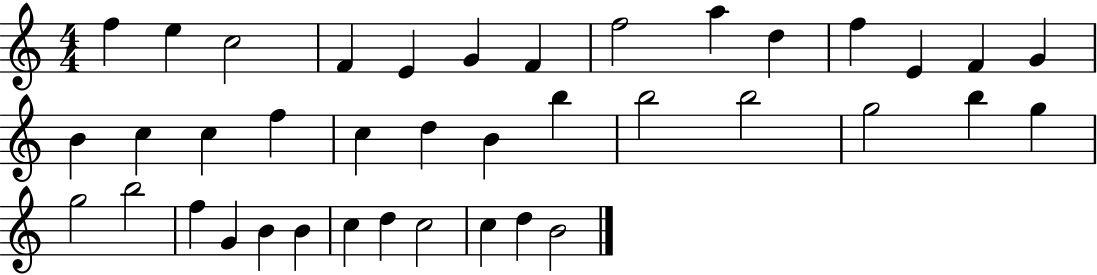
X:1
T:
M:4/4
L:1/8
K:C
f2 e2 c4 | F2 E2 G2 F2 | f4 a2 d2 | f2 E2 F2 G2 |
B2 c2 c2 f2 | c2 d2 B2 b2 | b4 b4 | g4 b2 g2 |
g4 b4 | f2 G2 B2 B2 | c2 d2 c4 | c2 d2 B4 |]